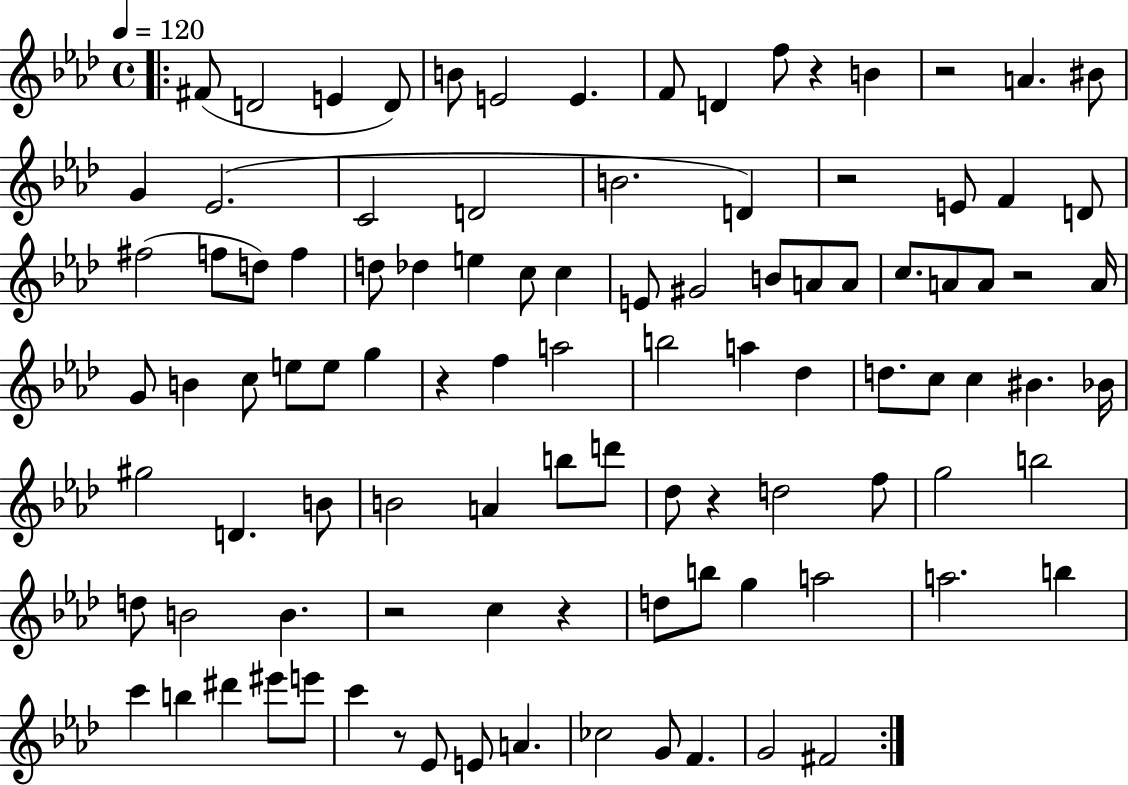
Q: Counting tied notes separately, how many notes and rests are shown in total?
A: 101